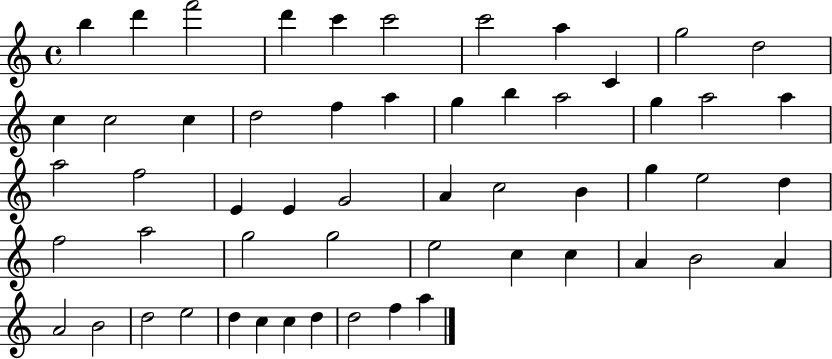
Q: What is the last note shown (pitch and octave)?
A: A5